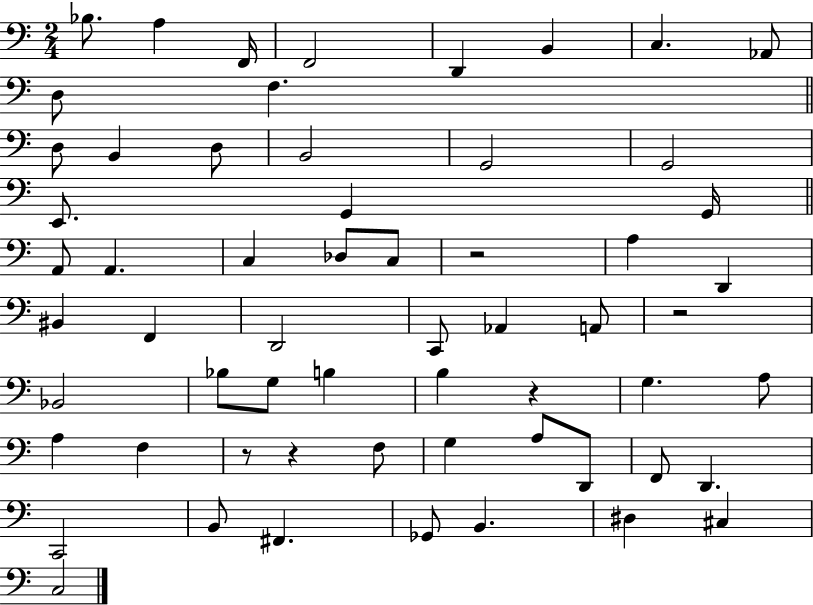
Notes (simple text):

Bb3/e. A3/q F2/s F2/h D2/q B2/q C3/q. Ab2/e D3/e F3/q. D3/e B2/q D3/e B2/h G2/h G2/h E2/e. G2/q G2/s A2/e A2/q. C3/q Db3/e C3/e R/h A3/q D2/q B#2/q F2/q D2/h C2/e Ab2/q A2/e R/h Bb2/h Bb3/e G3/e B3/q B3/q R/q G3/q. A3/e A3/q F3/q R/e R/q F3/e G3/q A3/e D2/e F2/e D2/q. C2/h B2/e F#2/q. Gb2/e B2/q. D#3/q C#3/q C3/h